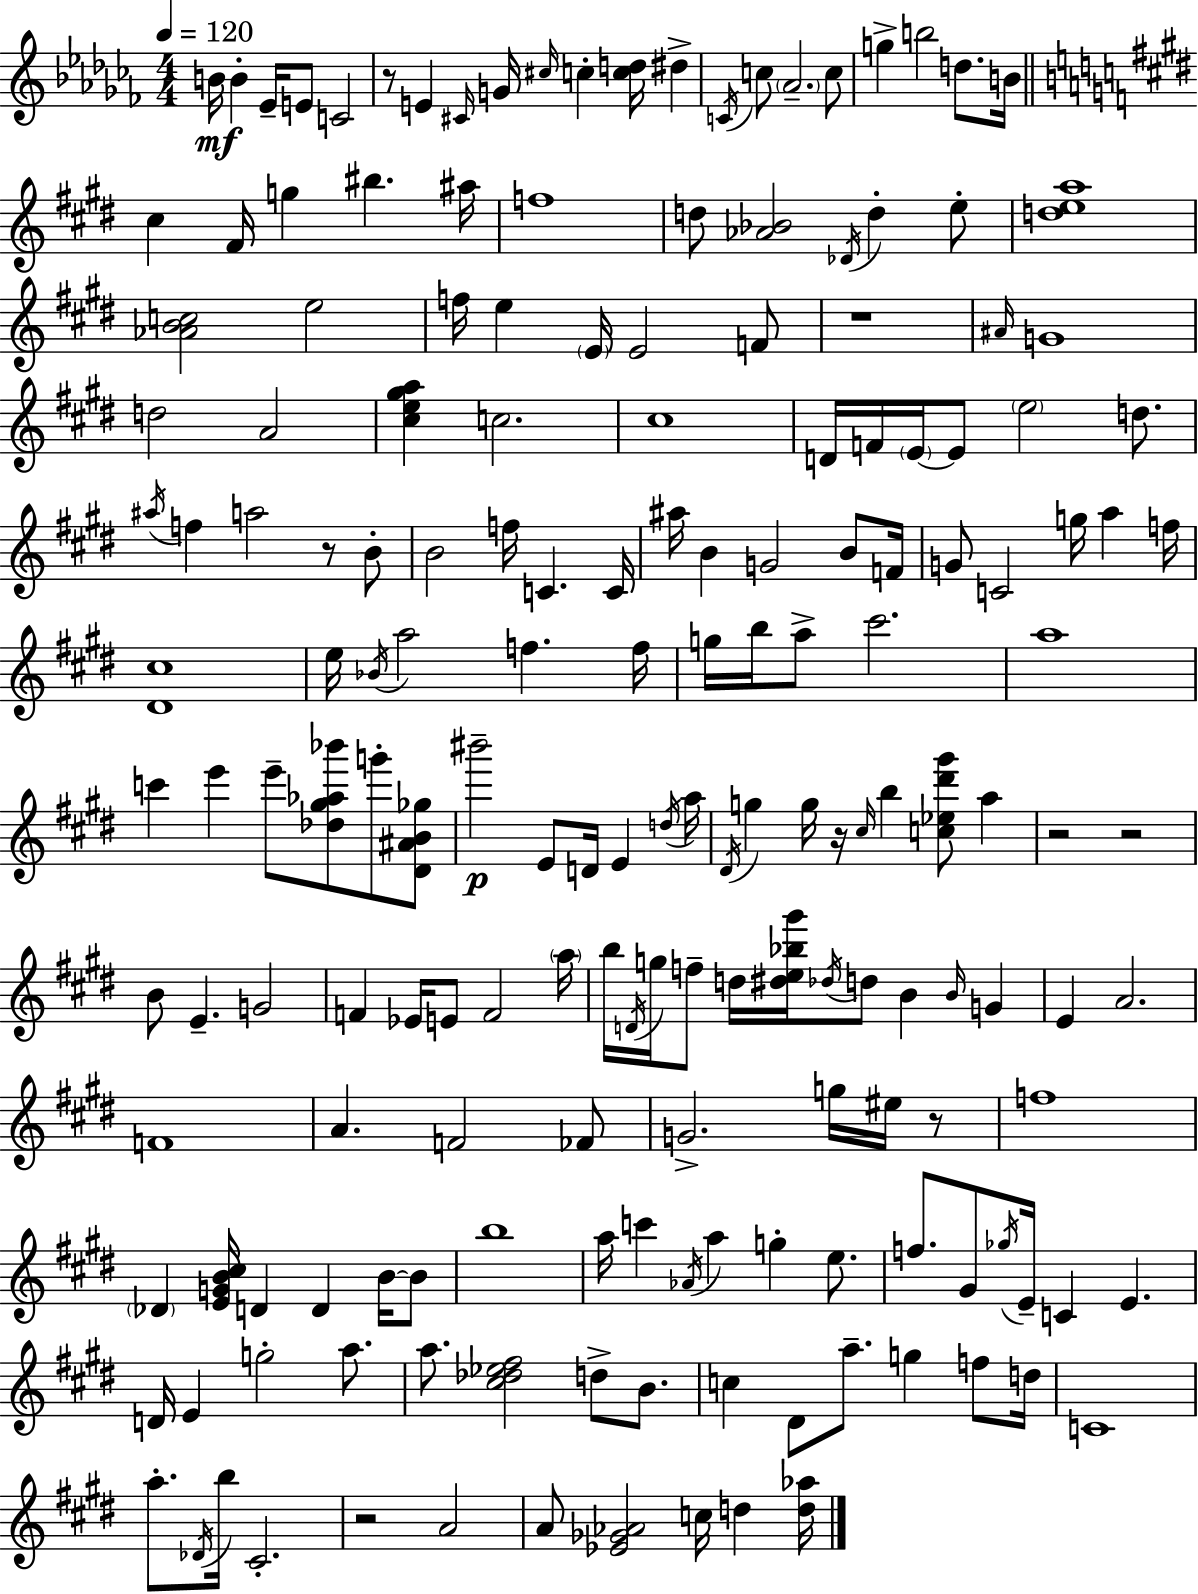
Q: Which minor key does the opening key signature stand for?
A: Ab minor